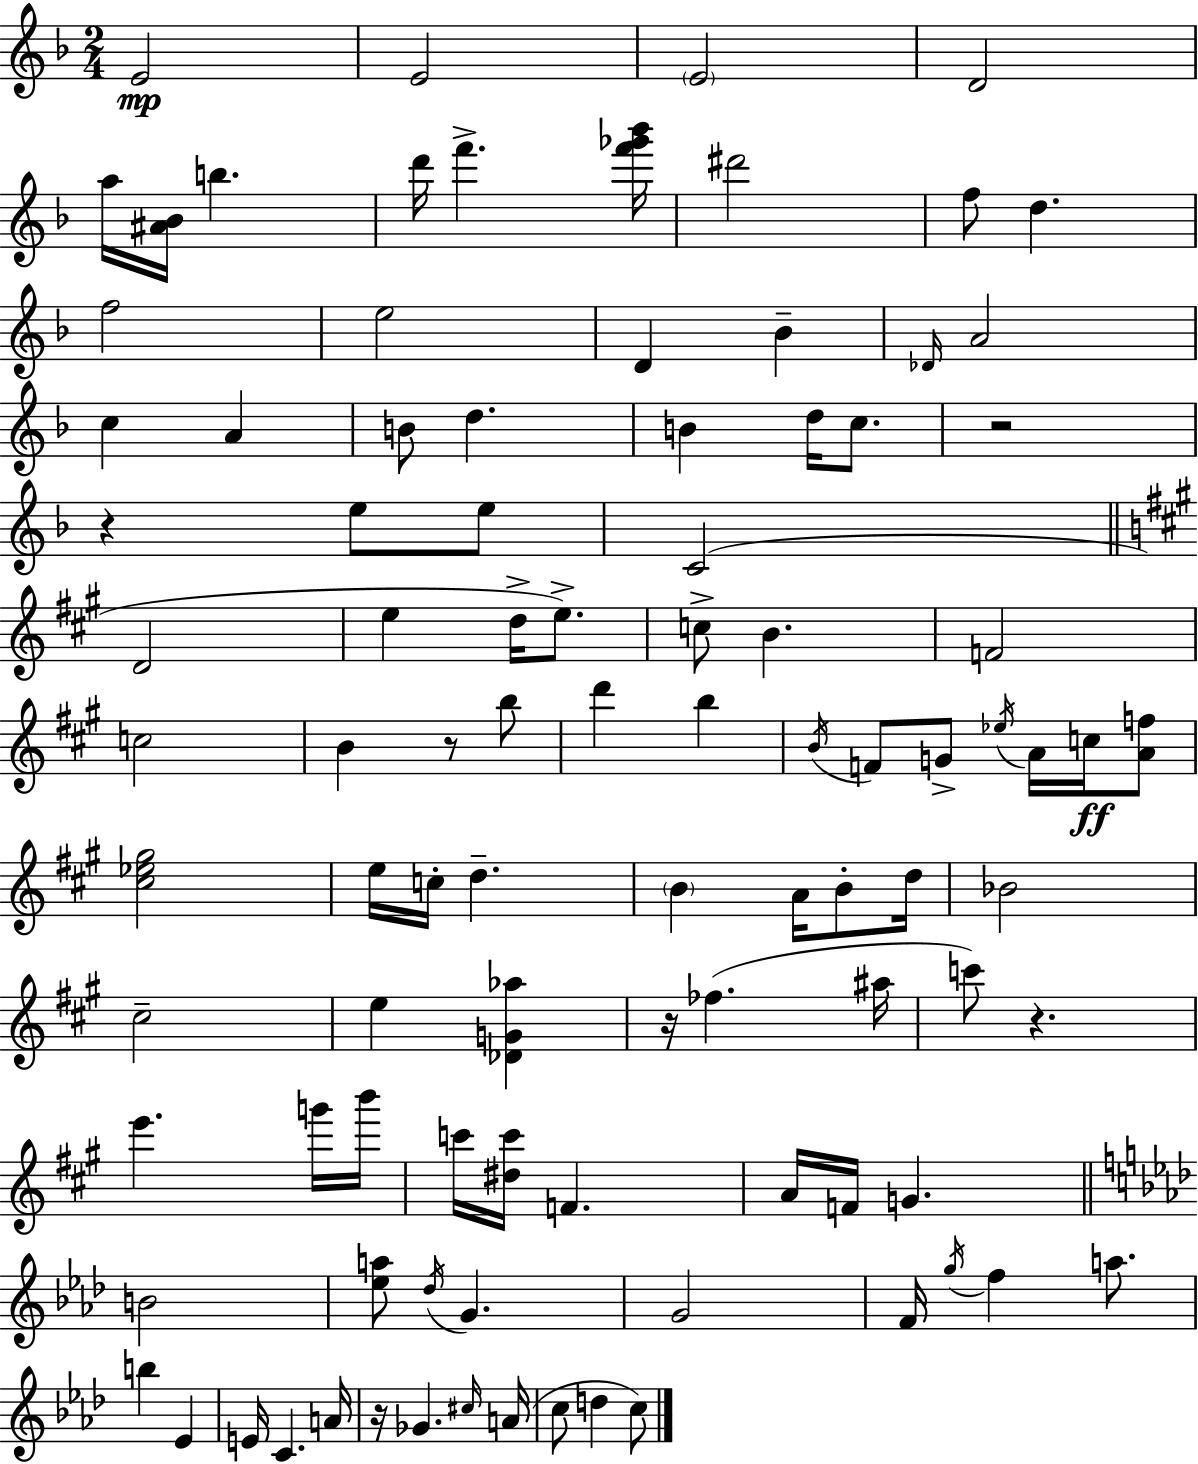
E4/h E4/h E4/h D4/h A5/s [A#4,Bb4]/s B5/q. D6/s F6/q. [F6,Gb6,Bb6]/s D#6/h F5/e D5/q. F5/h E5/h D4/q Bb4/q {Db4/s} A4/h C5/q A4/q B4/e D5/q. B4/q D5/s C5/e. R/h R/q E5/e E5/e C4/h D4/h E5/q D5/s E5/e. C5/e B4/q. F4/h C5/h B4/q R/e B5/e D6/q B5/q {B4/s} F4/e G4/e {Eb5/s} A4/s C5/s [A4,F5]/e [C#5,Eb5,G#5]/h E5/s C5/s D5/q. B4/q A4/s B4/e D5/s Bb4/h C#5/h E5/q [Db4,G4,Ab5]/q R/s Fb5/q. A#5/s C6/e R/q. E6/q. G6/s B6/s C6/s [D#5,C6]/s F4/q. A4/s F4/s G4/q. B4/h [Eb5,A5]/e {Db5/s} G4/q. G4/h F4/s {G5/s} F5/q A5/e. B5/q Eb4/q E4/s C4/q. A4/s R/s Gb4/q. {C#5/s} A4/s C5/e D5/q C5/e